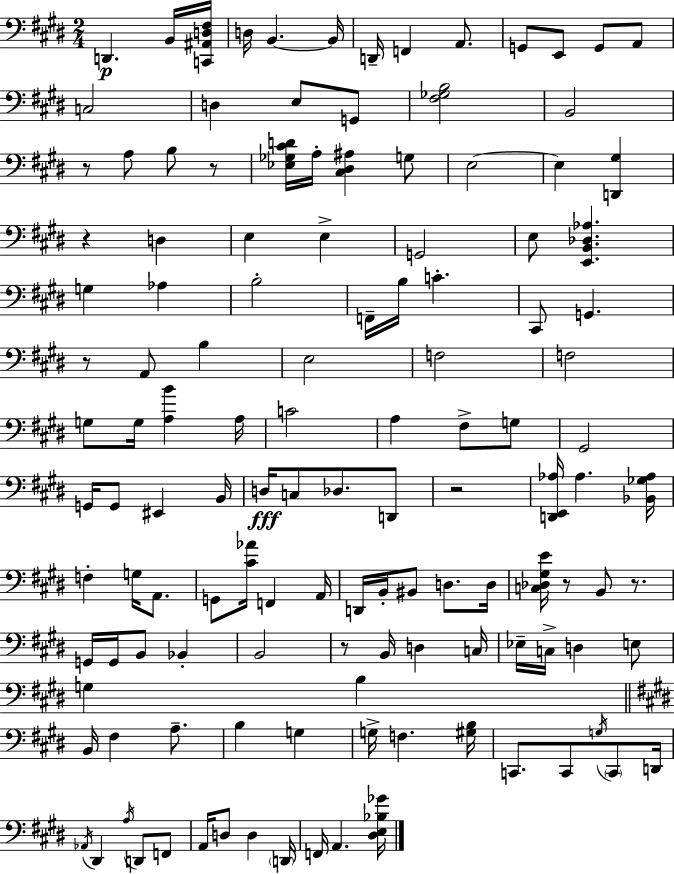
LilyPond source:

{
  \clef bass
  \numericTimeSignature
  \time 2/4
  \key e \major
  d,4.\p b,16 <c, ais, d fis>16 | d16 b,4.~ b,16 | d,16-- f,4 a,8. | g,8 e,8 g,8 a,8 | \break c2 | d4 e8 g,8 | <fis ges b>2 | b,2 | \break r8 a8 b8 r8 | <ees ges cis' d'>16 a16-. <cis dis ais>4 g8 | e2~ | e4 <d, gis>4 | \break r4 d4 | e4 e4-> | g,2 | e8 <e, b, des aes>4. | \break g4 aes4 | b2-. | f,16-- b16 c'4.-. | cis,8 g,4. | \break r8 a,8 b4 | e2 | f2 | f2 | \break g8 g16 <a b'>4 a16 | c'2 | a4 fis8-> g8 | gis,2 | \break g,16 g,8 eis,4 b,16 | d16\fff c8 des8. d,8 | r2 | <d, e, aes>16 aes4. <bes, ges aes>16 | \break f4-. g16 a,8. | g,8 <cis' aes'>16 f,4 a,16 | d,16 b,16-. bis,8 d8. d16 | <c des gis e'>16 r8 b,8 r8. | \break g,16 g,16 b,8 bes,4-. | b,2 | r8 b,16 d4 c16 | ees16-- c16-> d4 e8 | \break g4 b4 | \bar "||" \break \key e \major b,16 fis4 a8.-- | b4 g4 | g16-> f4. <gis b>16 | c,8. c,8 \acciaccatura { g16 } \parenthesize c,8 d,16 | \break \acciaccatura { aes,16 } dis,4 \acciaccatura { a16 } d,8 f,8 | a,16 d8 d4 \parenthesize d,16 | f,16 a,4. <dis e bes ges'>16 | \bar "|."
}